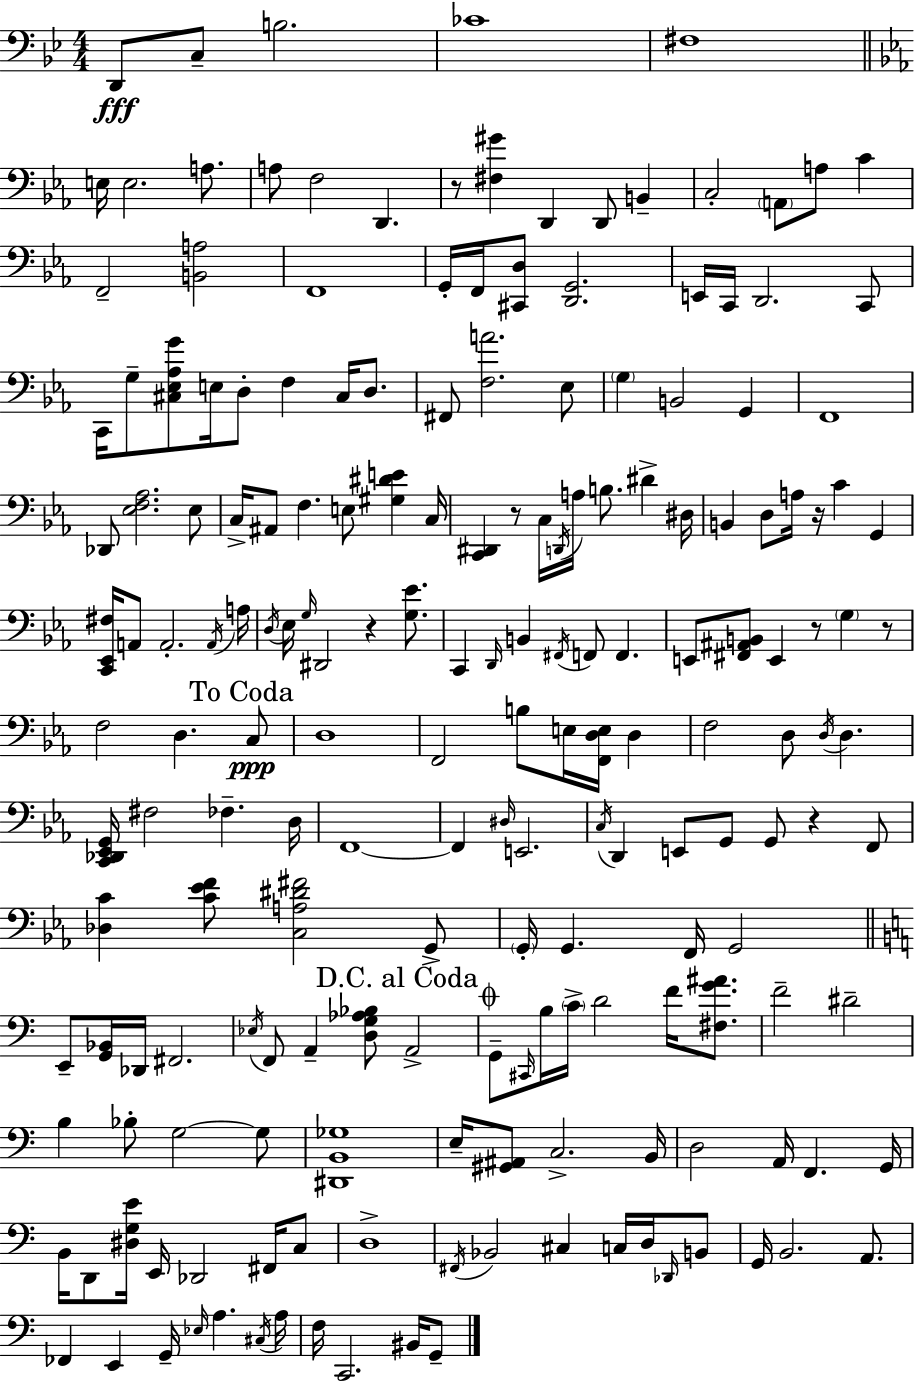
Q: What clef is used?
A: bass